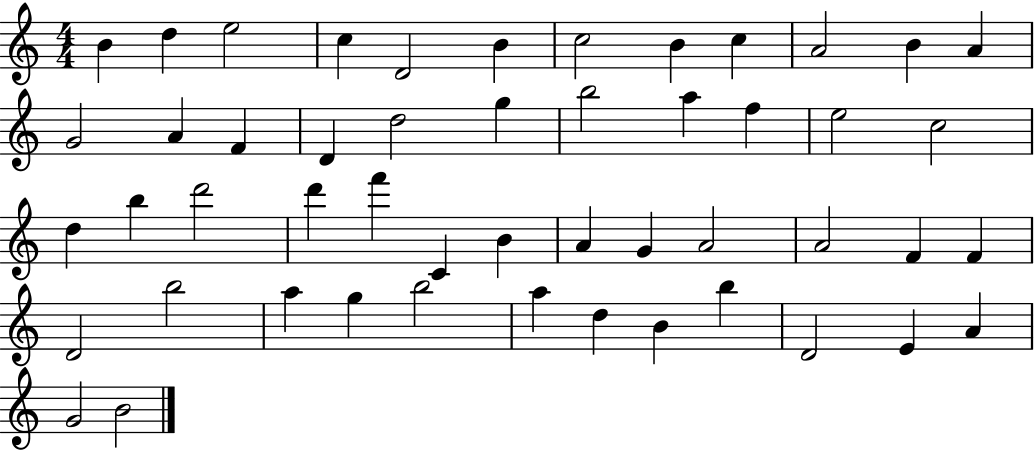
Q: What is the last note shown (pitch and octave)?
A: B4